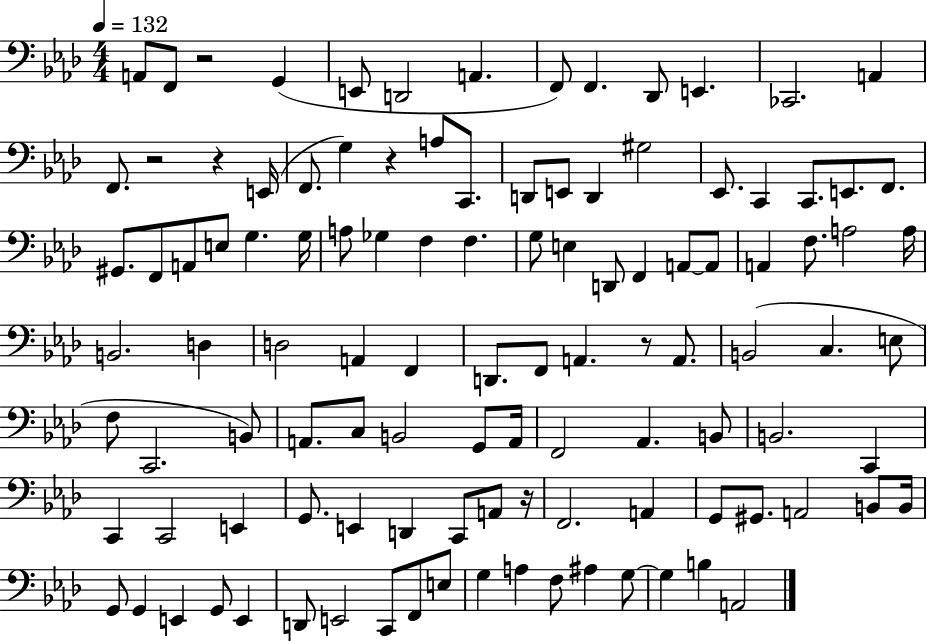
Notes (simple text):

A2/e F2/e R/h G2/q E2/e D2/h A2/q. F2/e F2/q. Db2/e E2/q. Cb2/h. A2/q F2/e. R/h R/q E2/s F2/e. G3/q R/q A3/e C2/e. D2/e E2/e D2/q G#3/h Eb2/e. C2/q C2/e. E2/e. F2/e. G#2/e. F2/e A2/e E3/e G3/q. G3/s A3/e Gb3/q F3/q F3/q. G3/e E3/q D2/e F2/q A2/e A2/e A2/q F3/e. A3/h A3/s B2/h. D3/q D3/h A2/q F2/q D2/e. F2/e A2/q. R/e A2/e. B2/h C3/q. E3/e F3/e C2/h. B2/e A2/e. C3/e B2/h G2/e A2/s F2/h Ab2/q. B2/e B2/h. C2/q C2/q C2/h E2/q G2/e. E2/q D2/q C2/e A2/e R/s F2/h. A2/q G2/e G#2/e. A2/h B2/e B2/s G2/e G2/q E2/q G2/e E2/q D2/e E2/h C2/e F2/e E3/e G3/q A3/q F3/e A#3/q G3/e G3/q B3/q A2/h